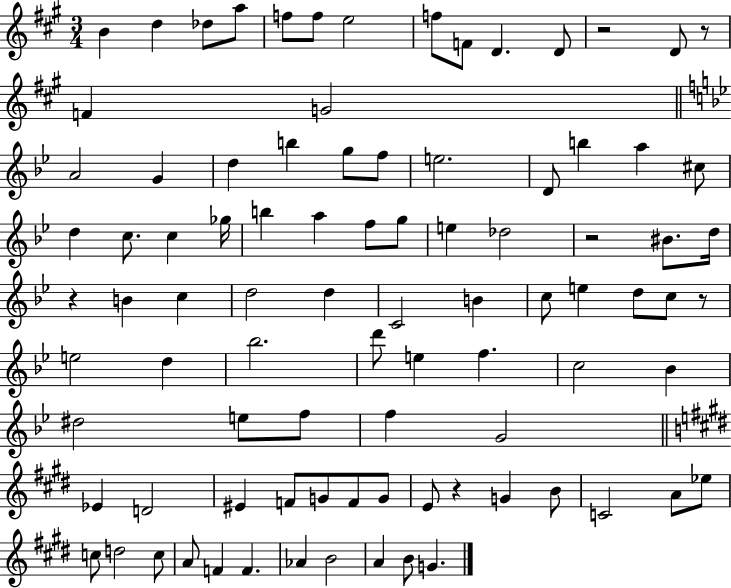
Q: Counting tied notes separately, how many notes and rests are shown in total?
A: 90